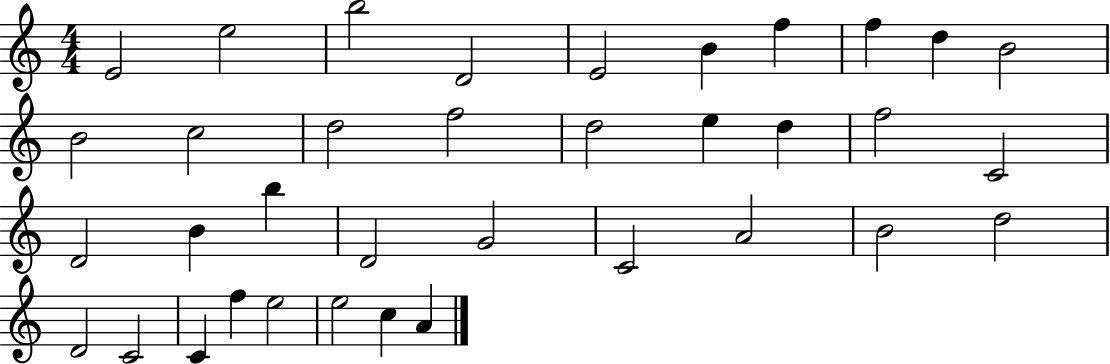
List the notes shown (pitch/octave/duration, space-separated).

E4/h E5/h B5/h D4/h E4/h B4/q F5/q F5/q D5/q B4/h B4/h C5/h D5/h F5/h D5/h E5/q D5/q F5/h C4/h D4/h B4/q B5/q D4/h G4/h C4/h A4/h B4/h D5/h D4/h C4/h C4/q F5/q E5/h E5/h C5/q A4/q